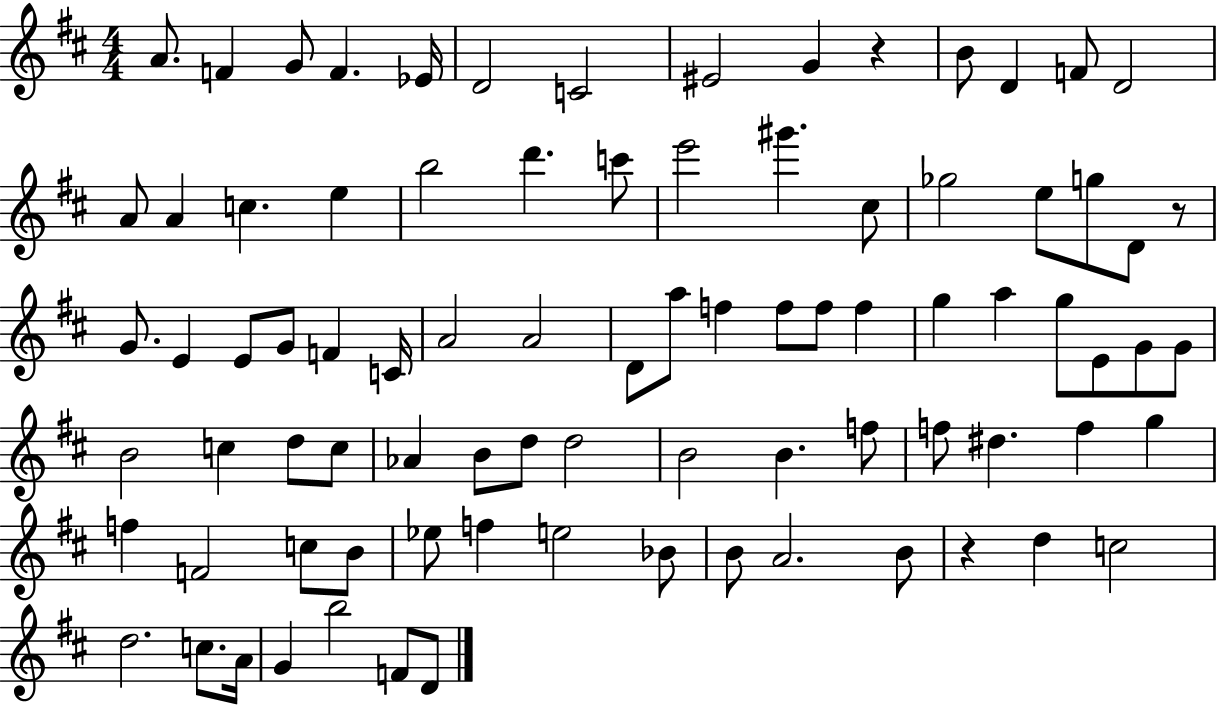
A4/e. F4/q G4/e F4/q. Eb4/s D4/h C4/h E#4/h G4/q R/q B4/e D4/q F4/e D4/h A4/e A4/q C5/q. E5/q B5/h D6/q. C6/e E6/h G#6/q. C#5/e Gb5/h E5/e G5/e D4/e R/e G4/e. E4/q E4/e G4/e F4/q C4/s A4/h A4/h D4/e A5/e F5/q F5/e F5/e F5/q G5/q A5/q G5/e E4/e G4/e G4/e B4/h C5/q D5/e C5/e Ab4/q B4/e D5/e D5/h B4/h B4/q. F5/e F5/e D#5/q. F5/q G5/q F5/q F4/h C5/e B4/e Eb5/e F5/q E5/h Bb4/e B4/e A4/h. B4/e R/q D5/q C5/h D5/h. C5/e. A4/s G4/q B5/h F4/e D4/e